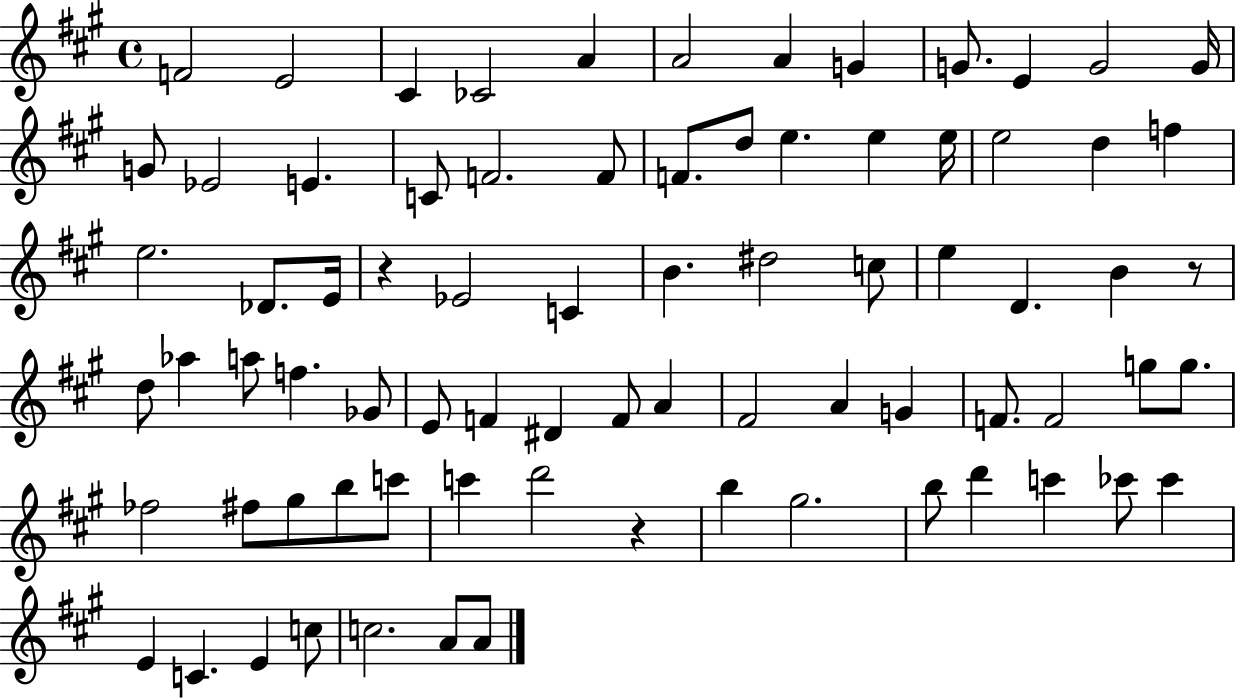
F4/h E4/h C#4/q Cb4/h A4/q A4/h A4/q G4/q G4/e. E4/q G4/h G4/s G4/e Eb4/h E4/q. C4/e F4/h. F4/e F4/e. D5/e E5/q. E5/q E5/s E5/h D5/q F5/q E5/h. Db4/e. E4/s R/q Eb4/h C4/q B4/q. D#5/h C5/e E5/q D4/q. B4/q R/e D5/e Ab5/q A5/e F5/q. Gb4/e E4/e F4/q D#4/q F4/e A4/q F#4/h A4/q G4/q F4/e. F4/h G5/e G5/e. Fb5/h F#5/e G#5/e B5/e C6/e C6/q D6/h R/q B5/q G#5/h. B5/e D6/q C6/q Cb6/e Cb6/q E4/q C4/q. E4/q C5/e C5/h. A4/e A4/e